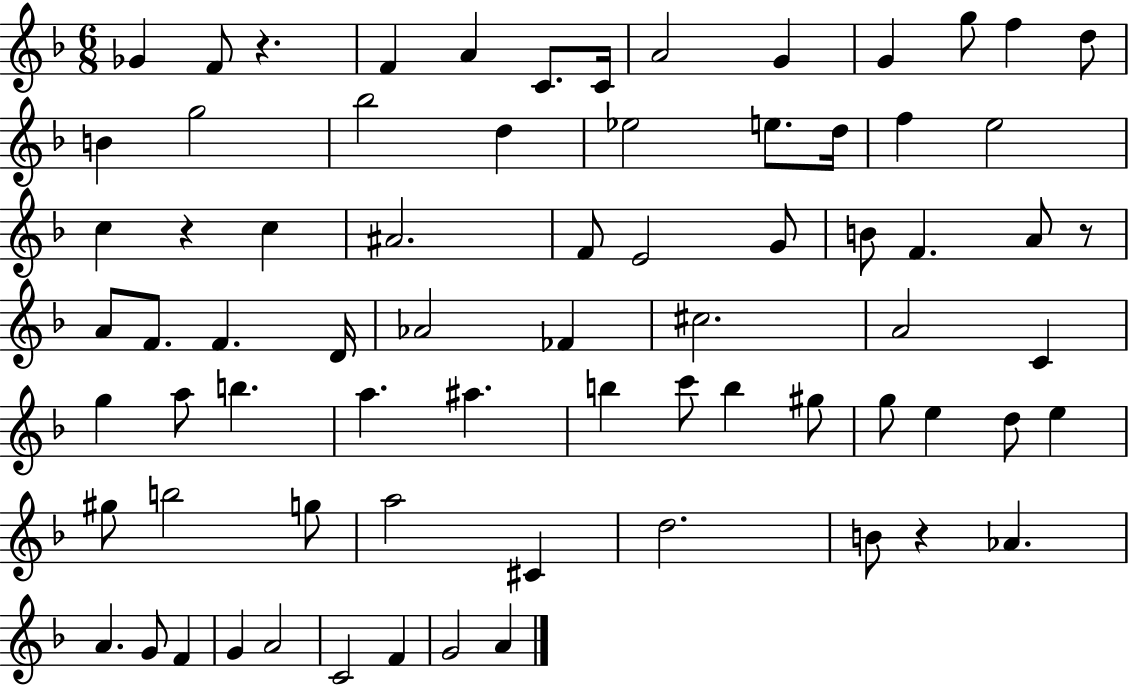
Gb4/q F4/e R/q. F4/q A4/q C4/e. C4/s A4/h G4/q G4/q G5/e F5/q D5/e B4/q G5/h Bb5/h D5/q Eb5/h E5/e. D5/s F5/q E5/h C5/q R/q C5/q A#4/h. F4/e E4/h G4/e B4/e F4/q. A4/e R/e A4/e F4/e. F4/q. D4/s Ab4/h Fb4/q C#5/h. A4/h C4/q G5/q A5/e B5/q. A5/q. A#5/q. B5/q C6/e B5/q G#5/e G5/e E5/q D5/e E5/q G#5/e B5/h G5/e A5/h C#4/q D5/h. B4/e R/q Ab4/q. A4/q. G4/e F4/q G4/q A4/h C4/h F4/q G4/h A4/q